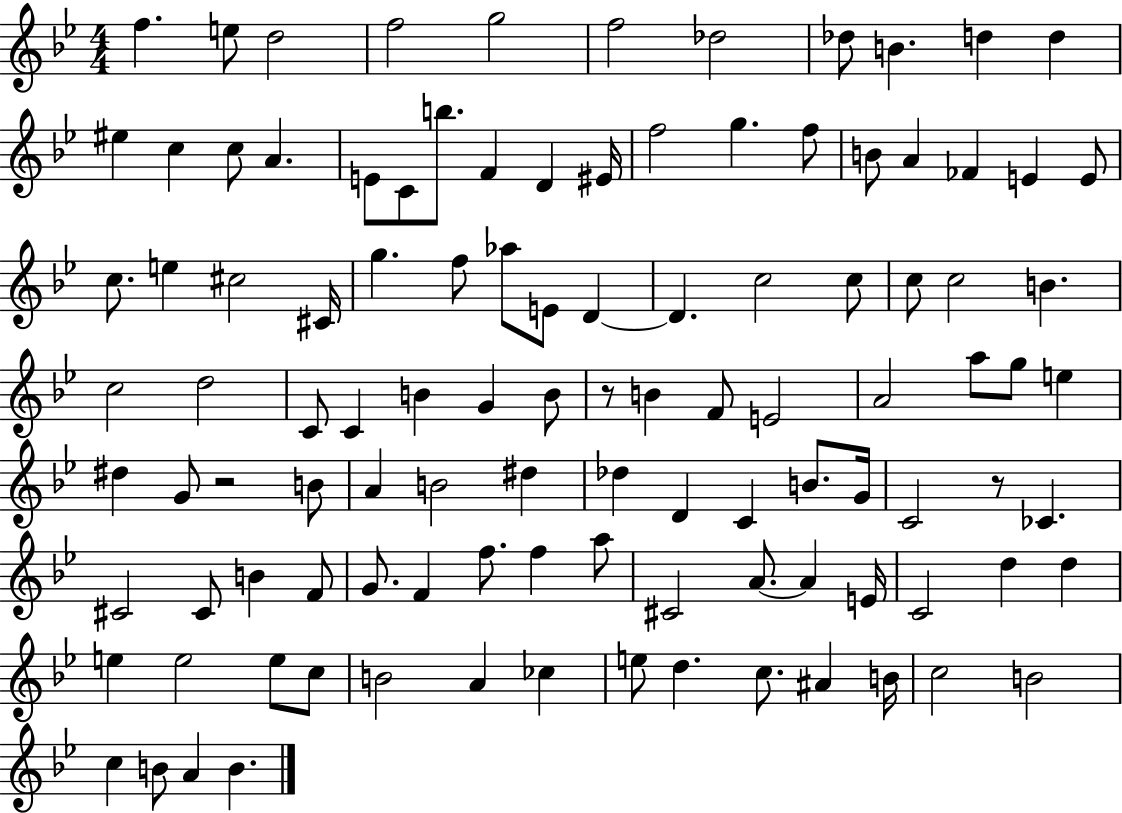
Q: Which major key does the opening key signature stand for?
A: Bb major